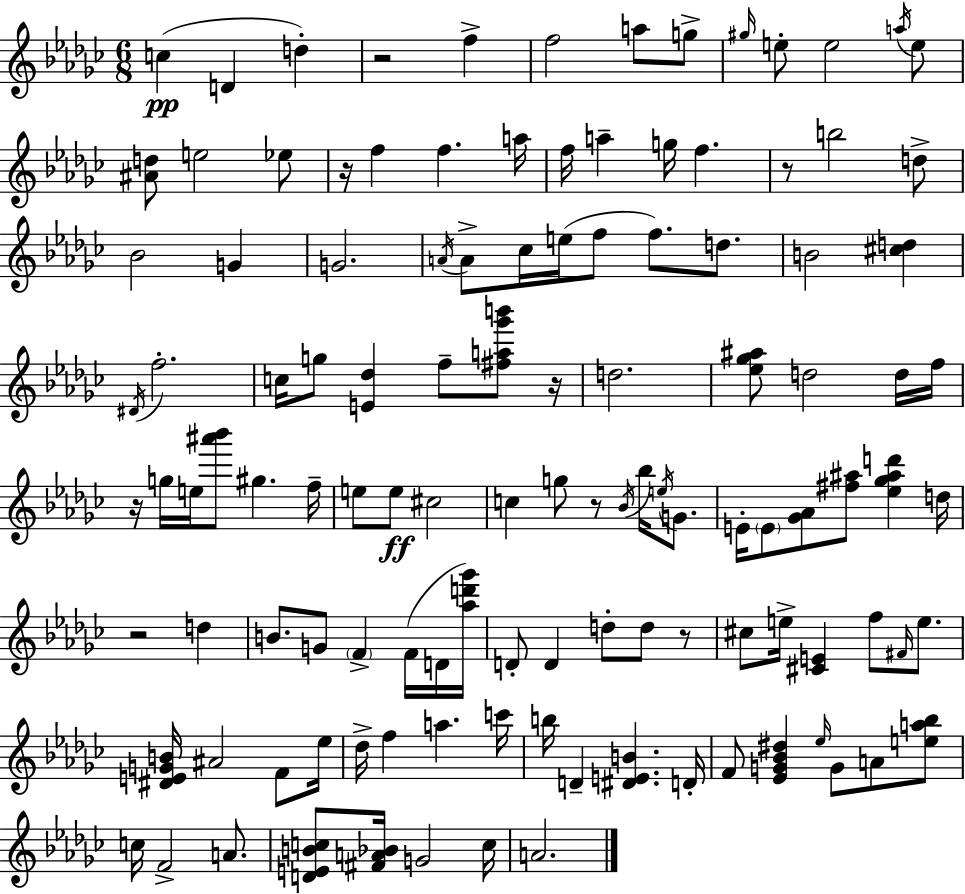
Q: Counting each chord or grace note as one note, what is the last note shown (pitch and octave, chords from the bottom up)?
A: A4